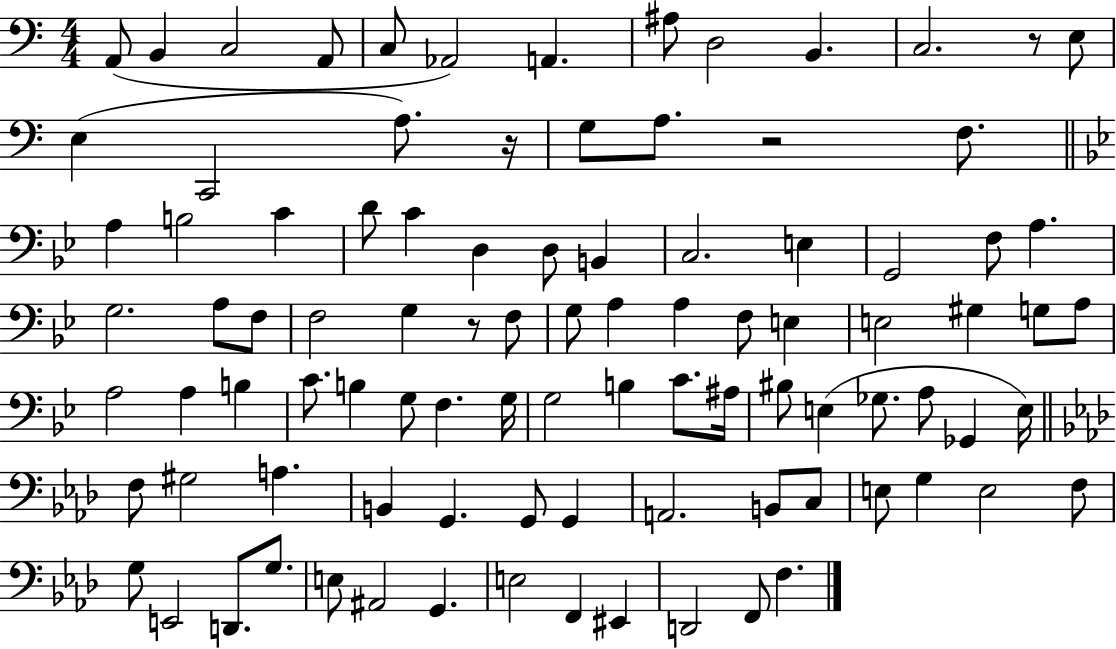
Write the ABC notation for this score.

X:1
T:
M:4/4
L:1/8
K:C clef=bass
(A,, B,,2 C,4 A,, | C, _A,,4) =A,,3 | ^A, D,4 B,,3 | C,6 z E, |
(E,2 C,,4 A,3/2) z/2 | G, A,3/2 z4 F,3/2 ||
K:Bb clef=bass
A,2 =B,4 C2 | D C2 D,2 D, =B,,2 | C,6 =E,2 | G,,4 F, A,3 |
G,6 A, F, | F,4 G,2 z F, | G, A,2 A,2 F, =E,2 | =E,4 ^G,2 =G, A, |
A,4 A,2 =B,2 | C3/2 =B,2 G, F,3 G,/2 | G,4 =B,2 C3/2 ^A,/2 | ^B, (=E,2 _G,3/2 A, _G,,2 =E,/2) ||
K:Ab clef=bass
F, ^G,4 =A,3 | =B,,2 G,,3 G,, G,,2 | =A,,6 =B,, C, | =E, G,2 =E,4 F, |
G, =E,,4 =D,,3/2 G,3/2 | =E, ^A,,4 G,,3 | =E,4 F,,2 ^E,,2 | =D,,4 F,, F,3 |]